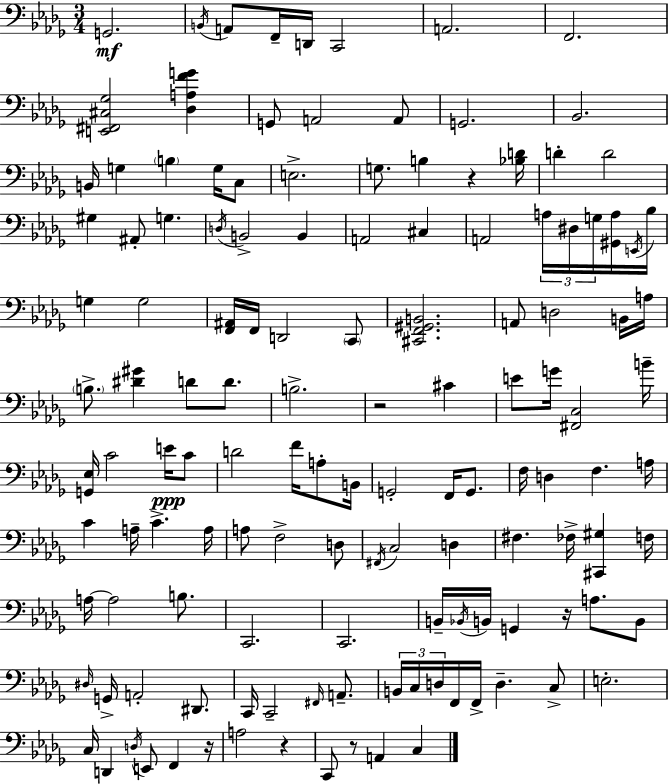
{
  \clef bass
  \numericTimeSignature
  \time 3/4
  \key bes \minor
  g,2.\mf | \acciaccatura { b,16 } a,8 f,16-- d,16 c,2 | a,2. | f,2. | \break <e, fis, cis ges>2 <des a f' g'>4 | g,8 a,2 a,8 | g,2. | bes,2. | \break b,16 g4 \parenthesize b4 g16 c8 | e2.-> | g8. b4 r4 <bes d'>16 | d'4-. d'2 | \break gis4 ais,8-. g4. | \acciaccatura { d16 } b,2-> b,4 | a,2 cis4 | a,2 \tuplet 3/2 { a16 dis16 g16 } <gis, a>16 \acciaccatura { e,16 } bes16 | \break g4 g2 | <f, ais,>16 f,16 d,2 \parenthesize c,8 | <cis, f, gis, b,>2. | a,8 d2 b,16 a16 | \break \parenthesize b8.-> <dis' gis'>4 d'8 d'8. | b2.-> | r2 cis'4 | e'8 g'16 <fis, c>2 b'16-- | \break <g, ees>16 c'2 e'16\ppp c'8 | d'2 f'16 a8-. b,16 | g,2-. f,16 g,8. | f16 d4 f4. a16 | \break c'4 a16-- c'4.-> a16 | a8 f2-> d8 | \acciaccatura { fis,16 } c2 d4 | fis4. fes16-> <cis, gis>4 f16 | \break a16~ a2 b8. | c,2. | c,2. | b,16-- \acciaccatura { bes,16 } b,16 g,4 r16 a8. b,8 | \break \grace { dis16 } g,16-> a,2-. dis,8. | c,16 c,2-- \grace { fis,16 } a,8.-- | \tuplet 3/2 { b,16 c16 d16 } f,16 f,16-> d4.-- c8-> | e2.-. | \break c16 d,4 \acciaccatura { d16 } e,8 f,4 r16 | a2 r4 | c,8 r8 a,4 c4 | \bar "|."
}